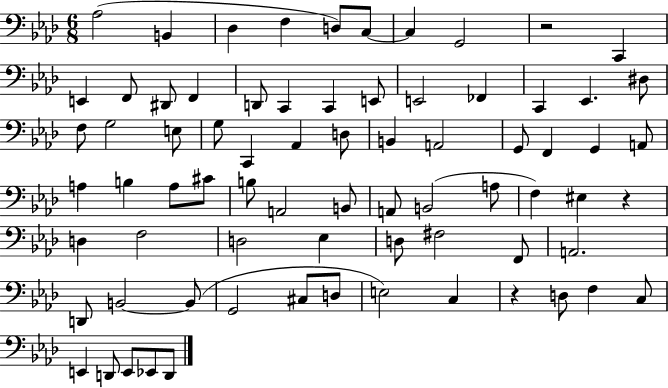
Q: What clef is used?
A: bass